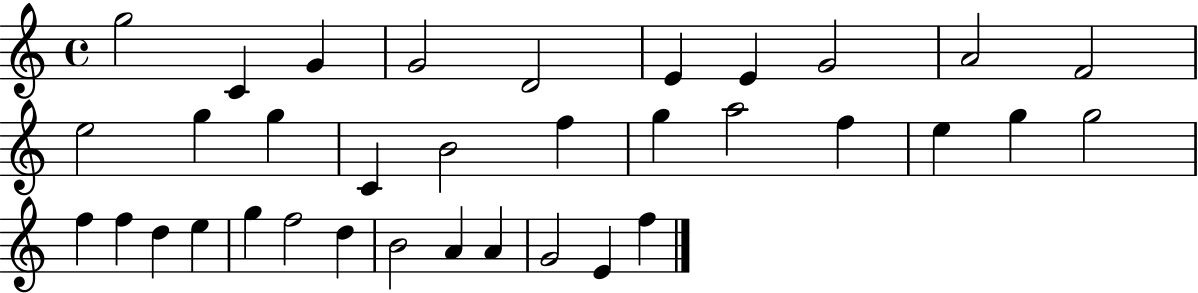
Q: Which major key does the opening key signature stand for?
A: C major